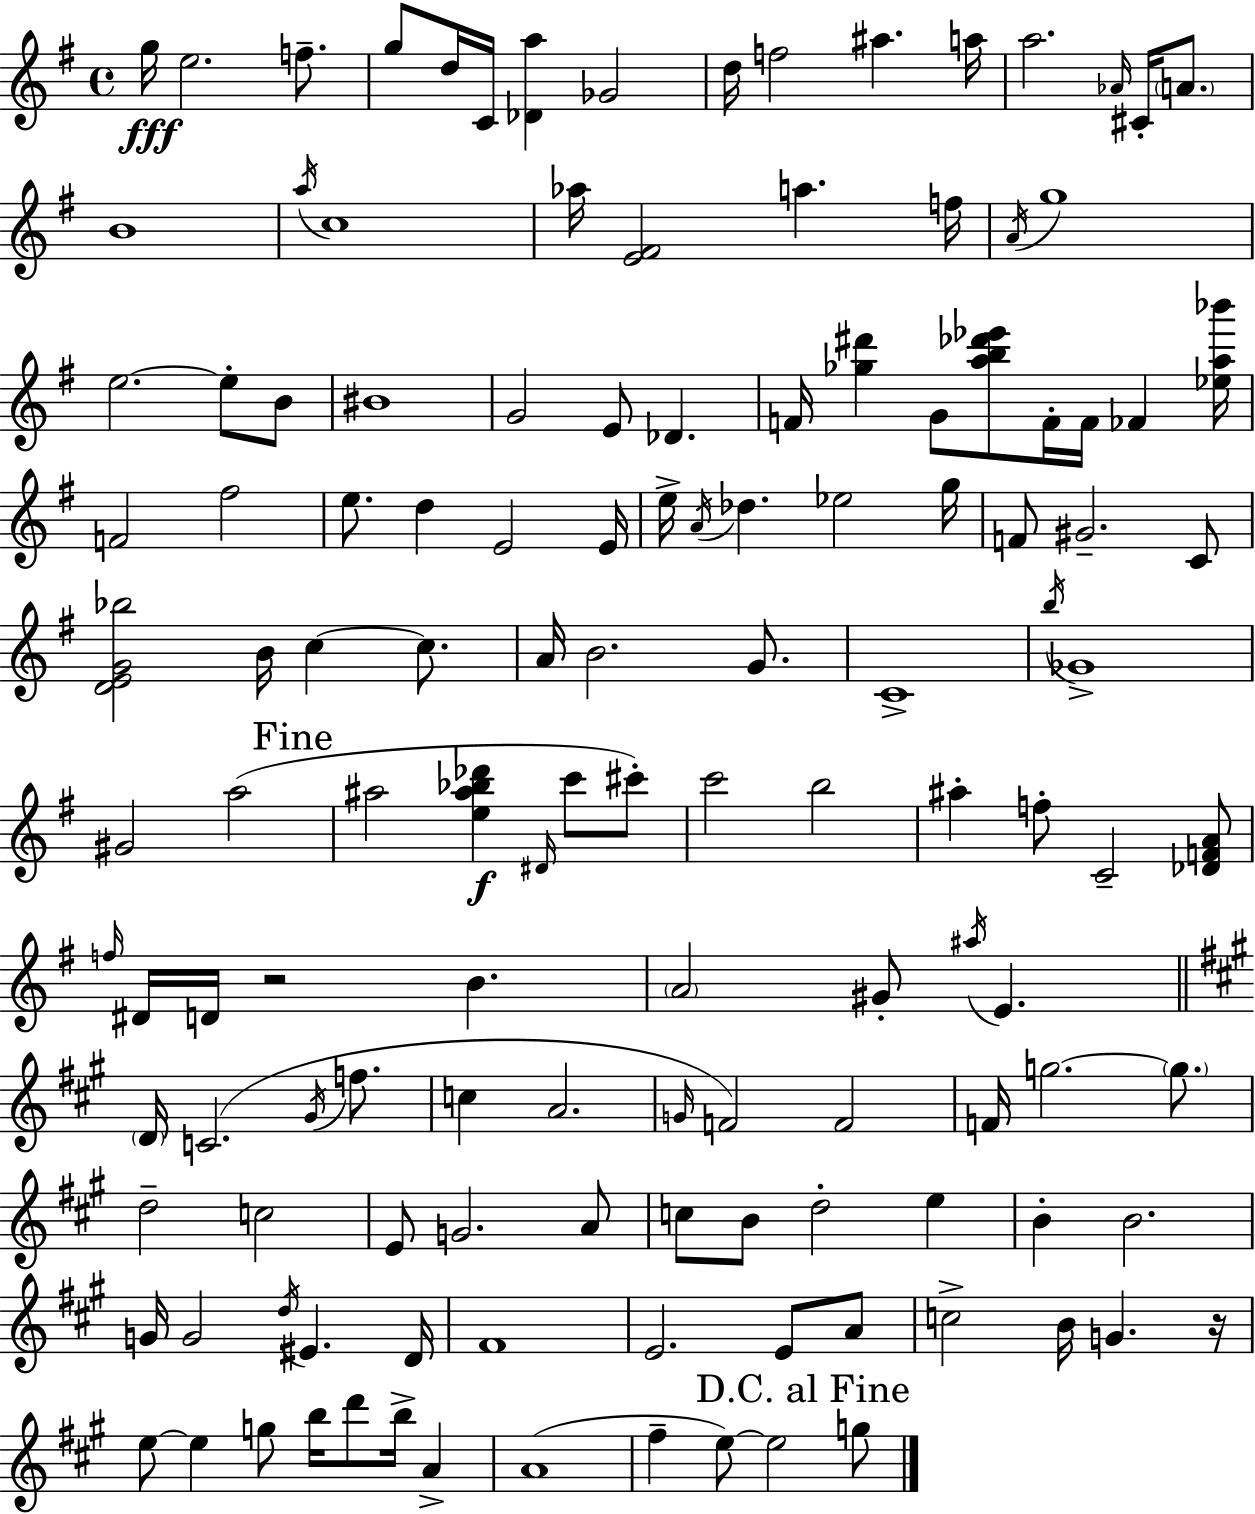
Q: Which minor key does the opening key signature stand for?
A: E minor